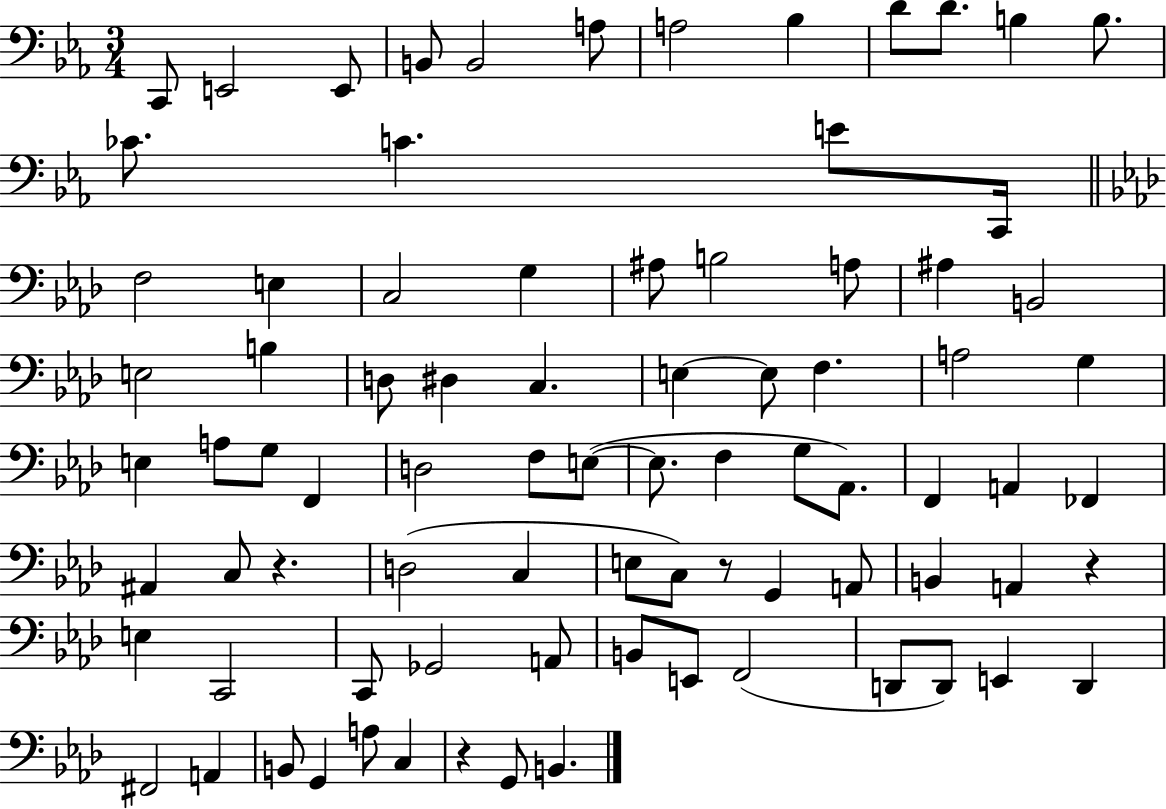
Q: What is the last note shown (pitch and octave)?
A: B2